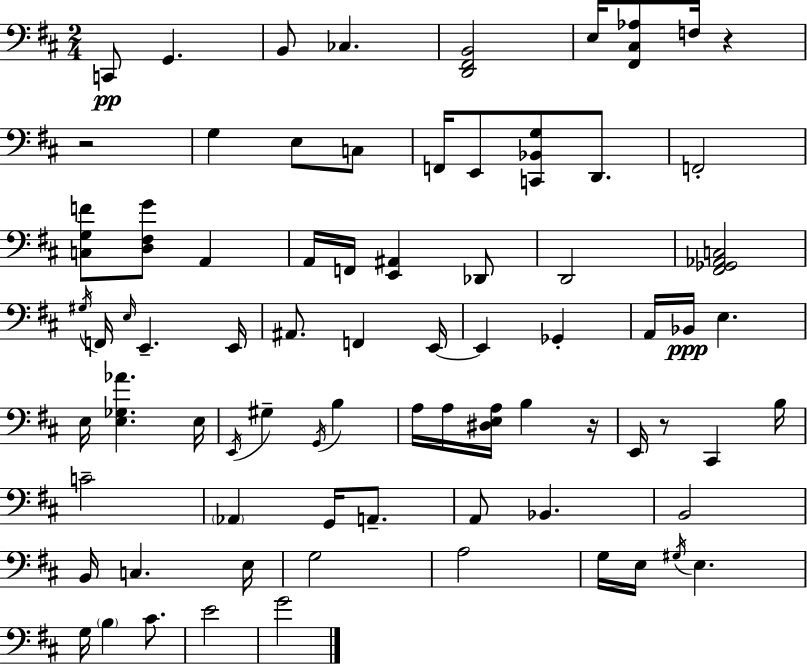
C2/e G2/q. B2/e Cb3/q. [D2,F#2,B2]/h E3/s [F#2,C#3,Ab3]/e F3/s R/q R/h G3/q E3/e C3/e F2/s E2/e [C2,Bb2,G3]/e D2/e. F2/h [C3,G3,F4]/e [D3,F#3,G4]/e A2/q A2/s F2/s [E2,A#2]/q Db2/e D2/h [F#2,Gb2,Ab2,C3]/h {G#3/s} F2/s {E3/s} E2/q. E2/s A#2/e. F2/q E2/s E2/q Gb2/q A2/s Bb2/s E3/q. E3/s [E3,Gb3,Ab4]/q. E3/s {E2/s} G#3/q {G2/s} B3/q A3/s A3/s [D#3,E3,A3]/s B3/q R/s E2/s R/e C#2/q B3/s C4/h Ab2/q G2/s A2/e. A2/e Bb2/q. B2/h B2/s C3/q. E3/s G3/h A3/h G3/s E3/s {G#3/s} E3/q. G3/s B3/q C#4/e. E4/h G4/h